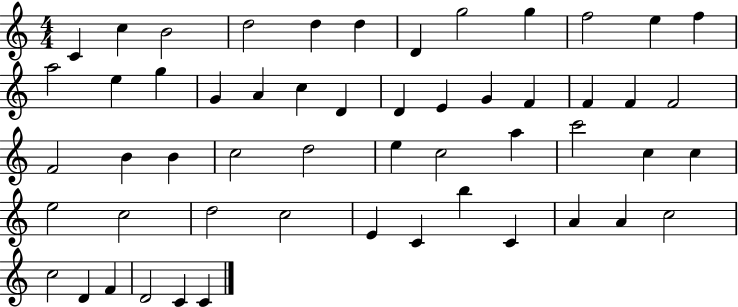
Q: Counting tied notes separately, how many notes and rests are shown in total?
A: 54